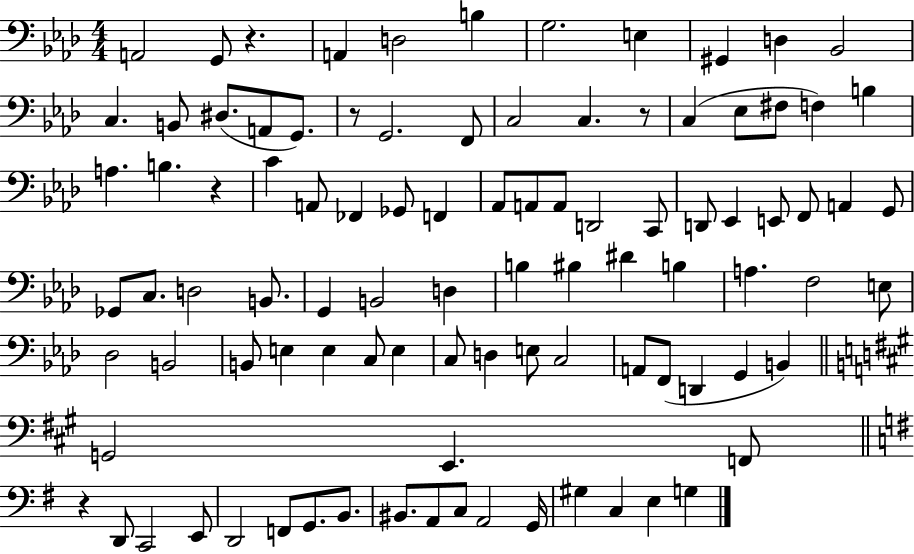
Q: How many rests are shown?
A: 5